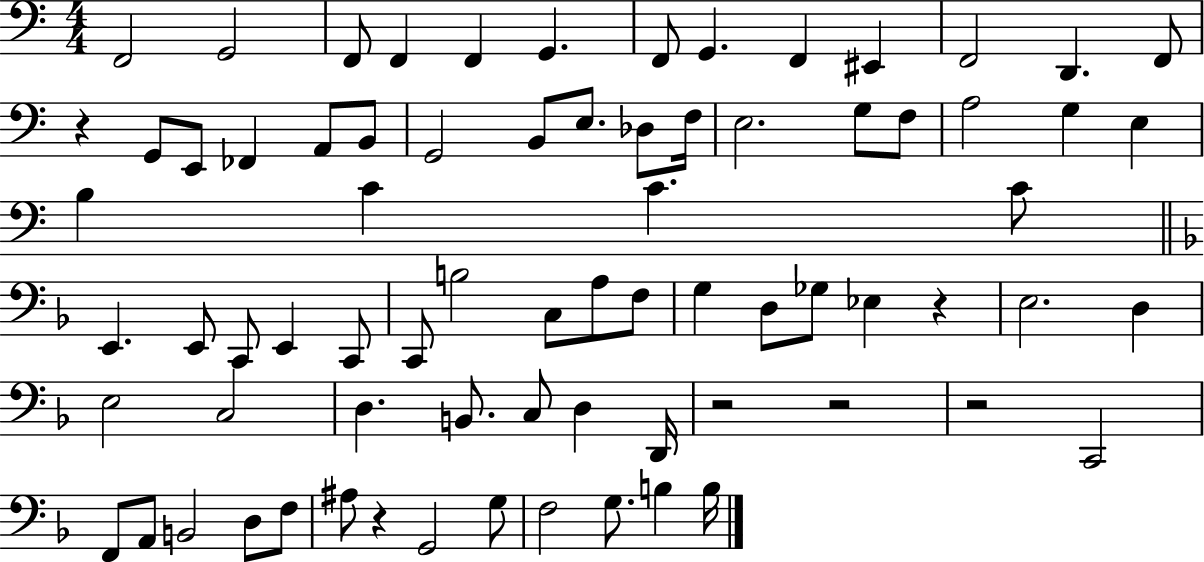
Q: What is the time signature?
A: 4/4